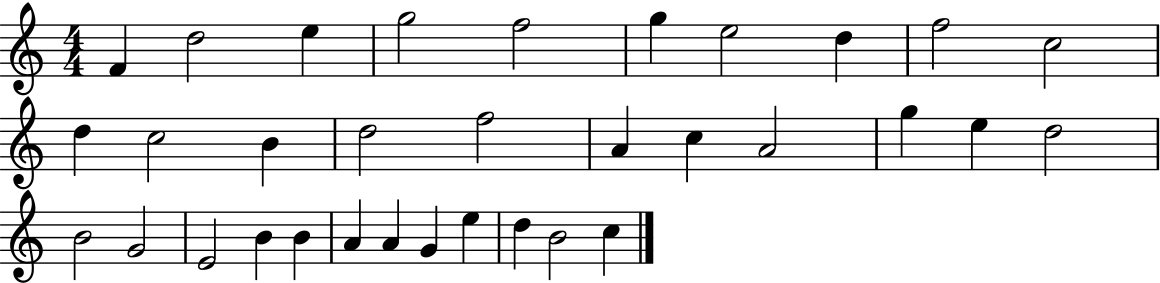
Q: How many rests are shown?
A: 0